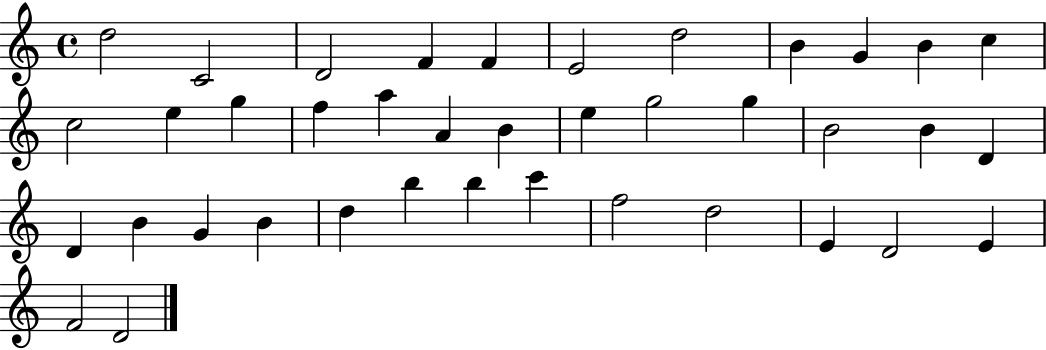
{
  \clef treble
  \time 4/4
  \defaultTimeSignature
  \key c \major
  d''2 c'2 | d'2 f'4 f'4 | e'2 d''2 | b'4 g'4 b'4 c''4 | \break c''2 e''4 g''4 | f''4 a''4 a'4 b'4 | e''4 g''2 g''4 | b'2 b'4 d'4 | \break d'4 b'4 g'4 b'4 | d''4 b''4 b''4 c'''4 | f''2 d''2 | e'4 d'2 e'4 | \break f'2 d'2 | \bar "|."
}